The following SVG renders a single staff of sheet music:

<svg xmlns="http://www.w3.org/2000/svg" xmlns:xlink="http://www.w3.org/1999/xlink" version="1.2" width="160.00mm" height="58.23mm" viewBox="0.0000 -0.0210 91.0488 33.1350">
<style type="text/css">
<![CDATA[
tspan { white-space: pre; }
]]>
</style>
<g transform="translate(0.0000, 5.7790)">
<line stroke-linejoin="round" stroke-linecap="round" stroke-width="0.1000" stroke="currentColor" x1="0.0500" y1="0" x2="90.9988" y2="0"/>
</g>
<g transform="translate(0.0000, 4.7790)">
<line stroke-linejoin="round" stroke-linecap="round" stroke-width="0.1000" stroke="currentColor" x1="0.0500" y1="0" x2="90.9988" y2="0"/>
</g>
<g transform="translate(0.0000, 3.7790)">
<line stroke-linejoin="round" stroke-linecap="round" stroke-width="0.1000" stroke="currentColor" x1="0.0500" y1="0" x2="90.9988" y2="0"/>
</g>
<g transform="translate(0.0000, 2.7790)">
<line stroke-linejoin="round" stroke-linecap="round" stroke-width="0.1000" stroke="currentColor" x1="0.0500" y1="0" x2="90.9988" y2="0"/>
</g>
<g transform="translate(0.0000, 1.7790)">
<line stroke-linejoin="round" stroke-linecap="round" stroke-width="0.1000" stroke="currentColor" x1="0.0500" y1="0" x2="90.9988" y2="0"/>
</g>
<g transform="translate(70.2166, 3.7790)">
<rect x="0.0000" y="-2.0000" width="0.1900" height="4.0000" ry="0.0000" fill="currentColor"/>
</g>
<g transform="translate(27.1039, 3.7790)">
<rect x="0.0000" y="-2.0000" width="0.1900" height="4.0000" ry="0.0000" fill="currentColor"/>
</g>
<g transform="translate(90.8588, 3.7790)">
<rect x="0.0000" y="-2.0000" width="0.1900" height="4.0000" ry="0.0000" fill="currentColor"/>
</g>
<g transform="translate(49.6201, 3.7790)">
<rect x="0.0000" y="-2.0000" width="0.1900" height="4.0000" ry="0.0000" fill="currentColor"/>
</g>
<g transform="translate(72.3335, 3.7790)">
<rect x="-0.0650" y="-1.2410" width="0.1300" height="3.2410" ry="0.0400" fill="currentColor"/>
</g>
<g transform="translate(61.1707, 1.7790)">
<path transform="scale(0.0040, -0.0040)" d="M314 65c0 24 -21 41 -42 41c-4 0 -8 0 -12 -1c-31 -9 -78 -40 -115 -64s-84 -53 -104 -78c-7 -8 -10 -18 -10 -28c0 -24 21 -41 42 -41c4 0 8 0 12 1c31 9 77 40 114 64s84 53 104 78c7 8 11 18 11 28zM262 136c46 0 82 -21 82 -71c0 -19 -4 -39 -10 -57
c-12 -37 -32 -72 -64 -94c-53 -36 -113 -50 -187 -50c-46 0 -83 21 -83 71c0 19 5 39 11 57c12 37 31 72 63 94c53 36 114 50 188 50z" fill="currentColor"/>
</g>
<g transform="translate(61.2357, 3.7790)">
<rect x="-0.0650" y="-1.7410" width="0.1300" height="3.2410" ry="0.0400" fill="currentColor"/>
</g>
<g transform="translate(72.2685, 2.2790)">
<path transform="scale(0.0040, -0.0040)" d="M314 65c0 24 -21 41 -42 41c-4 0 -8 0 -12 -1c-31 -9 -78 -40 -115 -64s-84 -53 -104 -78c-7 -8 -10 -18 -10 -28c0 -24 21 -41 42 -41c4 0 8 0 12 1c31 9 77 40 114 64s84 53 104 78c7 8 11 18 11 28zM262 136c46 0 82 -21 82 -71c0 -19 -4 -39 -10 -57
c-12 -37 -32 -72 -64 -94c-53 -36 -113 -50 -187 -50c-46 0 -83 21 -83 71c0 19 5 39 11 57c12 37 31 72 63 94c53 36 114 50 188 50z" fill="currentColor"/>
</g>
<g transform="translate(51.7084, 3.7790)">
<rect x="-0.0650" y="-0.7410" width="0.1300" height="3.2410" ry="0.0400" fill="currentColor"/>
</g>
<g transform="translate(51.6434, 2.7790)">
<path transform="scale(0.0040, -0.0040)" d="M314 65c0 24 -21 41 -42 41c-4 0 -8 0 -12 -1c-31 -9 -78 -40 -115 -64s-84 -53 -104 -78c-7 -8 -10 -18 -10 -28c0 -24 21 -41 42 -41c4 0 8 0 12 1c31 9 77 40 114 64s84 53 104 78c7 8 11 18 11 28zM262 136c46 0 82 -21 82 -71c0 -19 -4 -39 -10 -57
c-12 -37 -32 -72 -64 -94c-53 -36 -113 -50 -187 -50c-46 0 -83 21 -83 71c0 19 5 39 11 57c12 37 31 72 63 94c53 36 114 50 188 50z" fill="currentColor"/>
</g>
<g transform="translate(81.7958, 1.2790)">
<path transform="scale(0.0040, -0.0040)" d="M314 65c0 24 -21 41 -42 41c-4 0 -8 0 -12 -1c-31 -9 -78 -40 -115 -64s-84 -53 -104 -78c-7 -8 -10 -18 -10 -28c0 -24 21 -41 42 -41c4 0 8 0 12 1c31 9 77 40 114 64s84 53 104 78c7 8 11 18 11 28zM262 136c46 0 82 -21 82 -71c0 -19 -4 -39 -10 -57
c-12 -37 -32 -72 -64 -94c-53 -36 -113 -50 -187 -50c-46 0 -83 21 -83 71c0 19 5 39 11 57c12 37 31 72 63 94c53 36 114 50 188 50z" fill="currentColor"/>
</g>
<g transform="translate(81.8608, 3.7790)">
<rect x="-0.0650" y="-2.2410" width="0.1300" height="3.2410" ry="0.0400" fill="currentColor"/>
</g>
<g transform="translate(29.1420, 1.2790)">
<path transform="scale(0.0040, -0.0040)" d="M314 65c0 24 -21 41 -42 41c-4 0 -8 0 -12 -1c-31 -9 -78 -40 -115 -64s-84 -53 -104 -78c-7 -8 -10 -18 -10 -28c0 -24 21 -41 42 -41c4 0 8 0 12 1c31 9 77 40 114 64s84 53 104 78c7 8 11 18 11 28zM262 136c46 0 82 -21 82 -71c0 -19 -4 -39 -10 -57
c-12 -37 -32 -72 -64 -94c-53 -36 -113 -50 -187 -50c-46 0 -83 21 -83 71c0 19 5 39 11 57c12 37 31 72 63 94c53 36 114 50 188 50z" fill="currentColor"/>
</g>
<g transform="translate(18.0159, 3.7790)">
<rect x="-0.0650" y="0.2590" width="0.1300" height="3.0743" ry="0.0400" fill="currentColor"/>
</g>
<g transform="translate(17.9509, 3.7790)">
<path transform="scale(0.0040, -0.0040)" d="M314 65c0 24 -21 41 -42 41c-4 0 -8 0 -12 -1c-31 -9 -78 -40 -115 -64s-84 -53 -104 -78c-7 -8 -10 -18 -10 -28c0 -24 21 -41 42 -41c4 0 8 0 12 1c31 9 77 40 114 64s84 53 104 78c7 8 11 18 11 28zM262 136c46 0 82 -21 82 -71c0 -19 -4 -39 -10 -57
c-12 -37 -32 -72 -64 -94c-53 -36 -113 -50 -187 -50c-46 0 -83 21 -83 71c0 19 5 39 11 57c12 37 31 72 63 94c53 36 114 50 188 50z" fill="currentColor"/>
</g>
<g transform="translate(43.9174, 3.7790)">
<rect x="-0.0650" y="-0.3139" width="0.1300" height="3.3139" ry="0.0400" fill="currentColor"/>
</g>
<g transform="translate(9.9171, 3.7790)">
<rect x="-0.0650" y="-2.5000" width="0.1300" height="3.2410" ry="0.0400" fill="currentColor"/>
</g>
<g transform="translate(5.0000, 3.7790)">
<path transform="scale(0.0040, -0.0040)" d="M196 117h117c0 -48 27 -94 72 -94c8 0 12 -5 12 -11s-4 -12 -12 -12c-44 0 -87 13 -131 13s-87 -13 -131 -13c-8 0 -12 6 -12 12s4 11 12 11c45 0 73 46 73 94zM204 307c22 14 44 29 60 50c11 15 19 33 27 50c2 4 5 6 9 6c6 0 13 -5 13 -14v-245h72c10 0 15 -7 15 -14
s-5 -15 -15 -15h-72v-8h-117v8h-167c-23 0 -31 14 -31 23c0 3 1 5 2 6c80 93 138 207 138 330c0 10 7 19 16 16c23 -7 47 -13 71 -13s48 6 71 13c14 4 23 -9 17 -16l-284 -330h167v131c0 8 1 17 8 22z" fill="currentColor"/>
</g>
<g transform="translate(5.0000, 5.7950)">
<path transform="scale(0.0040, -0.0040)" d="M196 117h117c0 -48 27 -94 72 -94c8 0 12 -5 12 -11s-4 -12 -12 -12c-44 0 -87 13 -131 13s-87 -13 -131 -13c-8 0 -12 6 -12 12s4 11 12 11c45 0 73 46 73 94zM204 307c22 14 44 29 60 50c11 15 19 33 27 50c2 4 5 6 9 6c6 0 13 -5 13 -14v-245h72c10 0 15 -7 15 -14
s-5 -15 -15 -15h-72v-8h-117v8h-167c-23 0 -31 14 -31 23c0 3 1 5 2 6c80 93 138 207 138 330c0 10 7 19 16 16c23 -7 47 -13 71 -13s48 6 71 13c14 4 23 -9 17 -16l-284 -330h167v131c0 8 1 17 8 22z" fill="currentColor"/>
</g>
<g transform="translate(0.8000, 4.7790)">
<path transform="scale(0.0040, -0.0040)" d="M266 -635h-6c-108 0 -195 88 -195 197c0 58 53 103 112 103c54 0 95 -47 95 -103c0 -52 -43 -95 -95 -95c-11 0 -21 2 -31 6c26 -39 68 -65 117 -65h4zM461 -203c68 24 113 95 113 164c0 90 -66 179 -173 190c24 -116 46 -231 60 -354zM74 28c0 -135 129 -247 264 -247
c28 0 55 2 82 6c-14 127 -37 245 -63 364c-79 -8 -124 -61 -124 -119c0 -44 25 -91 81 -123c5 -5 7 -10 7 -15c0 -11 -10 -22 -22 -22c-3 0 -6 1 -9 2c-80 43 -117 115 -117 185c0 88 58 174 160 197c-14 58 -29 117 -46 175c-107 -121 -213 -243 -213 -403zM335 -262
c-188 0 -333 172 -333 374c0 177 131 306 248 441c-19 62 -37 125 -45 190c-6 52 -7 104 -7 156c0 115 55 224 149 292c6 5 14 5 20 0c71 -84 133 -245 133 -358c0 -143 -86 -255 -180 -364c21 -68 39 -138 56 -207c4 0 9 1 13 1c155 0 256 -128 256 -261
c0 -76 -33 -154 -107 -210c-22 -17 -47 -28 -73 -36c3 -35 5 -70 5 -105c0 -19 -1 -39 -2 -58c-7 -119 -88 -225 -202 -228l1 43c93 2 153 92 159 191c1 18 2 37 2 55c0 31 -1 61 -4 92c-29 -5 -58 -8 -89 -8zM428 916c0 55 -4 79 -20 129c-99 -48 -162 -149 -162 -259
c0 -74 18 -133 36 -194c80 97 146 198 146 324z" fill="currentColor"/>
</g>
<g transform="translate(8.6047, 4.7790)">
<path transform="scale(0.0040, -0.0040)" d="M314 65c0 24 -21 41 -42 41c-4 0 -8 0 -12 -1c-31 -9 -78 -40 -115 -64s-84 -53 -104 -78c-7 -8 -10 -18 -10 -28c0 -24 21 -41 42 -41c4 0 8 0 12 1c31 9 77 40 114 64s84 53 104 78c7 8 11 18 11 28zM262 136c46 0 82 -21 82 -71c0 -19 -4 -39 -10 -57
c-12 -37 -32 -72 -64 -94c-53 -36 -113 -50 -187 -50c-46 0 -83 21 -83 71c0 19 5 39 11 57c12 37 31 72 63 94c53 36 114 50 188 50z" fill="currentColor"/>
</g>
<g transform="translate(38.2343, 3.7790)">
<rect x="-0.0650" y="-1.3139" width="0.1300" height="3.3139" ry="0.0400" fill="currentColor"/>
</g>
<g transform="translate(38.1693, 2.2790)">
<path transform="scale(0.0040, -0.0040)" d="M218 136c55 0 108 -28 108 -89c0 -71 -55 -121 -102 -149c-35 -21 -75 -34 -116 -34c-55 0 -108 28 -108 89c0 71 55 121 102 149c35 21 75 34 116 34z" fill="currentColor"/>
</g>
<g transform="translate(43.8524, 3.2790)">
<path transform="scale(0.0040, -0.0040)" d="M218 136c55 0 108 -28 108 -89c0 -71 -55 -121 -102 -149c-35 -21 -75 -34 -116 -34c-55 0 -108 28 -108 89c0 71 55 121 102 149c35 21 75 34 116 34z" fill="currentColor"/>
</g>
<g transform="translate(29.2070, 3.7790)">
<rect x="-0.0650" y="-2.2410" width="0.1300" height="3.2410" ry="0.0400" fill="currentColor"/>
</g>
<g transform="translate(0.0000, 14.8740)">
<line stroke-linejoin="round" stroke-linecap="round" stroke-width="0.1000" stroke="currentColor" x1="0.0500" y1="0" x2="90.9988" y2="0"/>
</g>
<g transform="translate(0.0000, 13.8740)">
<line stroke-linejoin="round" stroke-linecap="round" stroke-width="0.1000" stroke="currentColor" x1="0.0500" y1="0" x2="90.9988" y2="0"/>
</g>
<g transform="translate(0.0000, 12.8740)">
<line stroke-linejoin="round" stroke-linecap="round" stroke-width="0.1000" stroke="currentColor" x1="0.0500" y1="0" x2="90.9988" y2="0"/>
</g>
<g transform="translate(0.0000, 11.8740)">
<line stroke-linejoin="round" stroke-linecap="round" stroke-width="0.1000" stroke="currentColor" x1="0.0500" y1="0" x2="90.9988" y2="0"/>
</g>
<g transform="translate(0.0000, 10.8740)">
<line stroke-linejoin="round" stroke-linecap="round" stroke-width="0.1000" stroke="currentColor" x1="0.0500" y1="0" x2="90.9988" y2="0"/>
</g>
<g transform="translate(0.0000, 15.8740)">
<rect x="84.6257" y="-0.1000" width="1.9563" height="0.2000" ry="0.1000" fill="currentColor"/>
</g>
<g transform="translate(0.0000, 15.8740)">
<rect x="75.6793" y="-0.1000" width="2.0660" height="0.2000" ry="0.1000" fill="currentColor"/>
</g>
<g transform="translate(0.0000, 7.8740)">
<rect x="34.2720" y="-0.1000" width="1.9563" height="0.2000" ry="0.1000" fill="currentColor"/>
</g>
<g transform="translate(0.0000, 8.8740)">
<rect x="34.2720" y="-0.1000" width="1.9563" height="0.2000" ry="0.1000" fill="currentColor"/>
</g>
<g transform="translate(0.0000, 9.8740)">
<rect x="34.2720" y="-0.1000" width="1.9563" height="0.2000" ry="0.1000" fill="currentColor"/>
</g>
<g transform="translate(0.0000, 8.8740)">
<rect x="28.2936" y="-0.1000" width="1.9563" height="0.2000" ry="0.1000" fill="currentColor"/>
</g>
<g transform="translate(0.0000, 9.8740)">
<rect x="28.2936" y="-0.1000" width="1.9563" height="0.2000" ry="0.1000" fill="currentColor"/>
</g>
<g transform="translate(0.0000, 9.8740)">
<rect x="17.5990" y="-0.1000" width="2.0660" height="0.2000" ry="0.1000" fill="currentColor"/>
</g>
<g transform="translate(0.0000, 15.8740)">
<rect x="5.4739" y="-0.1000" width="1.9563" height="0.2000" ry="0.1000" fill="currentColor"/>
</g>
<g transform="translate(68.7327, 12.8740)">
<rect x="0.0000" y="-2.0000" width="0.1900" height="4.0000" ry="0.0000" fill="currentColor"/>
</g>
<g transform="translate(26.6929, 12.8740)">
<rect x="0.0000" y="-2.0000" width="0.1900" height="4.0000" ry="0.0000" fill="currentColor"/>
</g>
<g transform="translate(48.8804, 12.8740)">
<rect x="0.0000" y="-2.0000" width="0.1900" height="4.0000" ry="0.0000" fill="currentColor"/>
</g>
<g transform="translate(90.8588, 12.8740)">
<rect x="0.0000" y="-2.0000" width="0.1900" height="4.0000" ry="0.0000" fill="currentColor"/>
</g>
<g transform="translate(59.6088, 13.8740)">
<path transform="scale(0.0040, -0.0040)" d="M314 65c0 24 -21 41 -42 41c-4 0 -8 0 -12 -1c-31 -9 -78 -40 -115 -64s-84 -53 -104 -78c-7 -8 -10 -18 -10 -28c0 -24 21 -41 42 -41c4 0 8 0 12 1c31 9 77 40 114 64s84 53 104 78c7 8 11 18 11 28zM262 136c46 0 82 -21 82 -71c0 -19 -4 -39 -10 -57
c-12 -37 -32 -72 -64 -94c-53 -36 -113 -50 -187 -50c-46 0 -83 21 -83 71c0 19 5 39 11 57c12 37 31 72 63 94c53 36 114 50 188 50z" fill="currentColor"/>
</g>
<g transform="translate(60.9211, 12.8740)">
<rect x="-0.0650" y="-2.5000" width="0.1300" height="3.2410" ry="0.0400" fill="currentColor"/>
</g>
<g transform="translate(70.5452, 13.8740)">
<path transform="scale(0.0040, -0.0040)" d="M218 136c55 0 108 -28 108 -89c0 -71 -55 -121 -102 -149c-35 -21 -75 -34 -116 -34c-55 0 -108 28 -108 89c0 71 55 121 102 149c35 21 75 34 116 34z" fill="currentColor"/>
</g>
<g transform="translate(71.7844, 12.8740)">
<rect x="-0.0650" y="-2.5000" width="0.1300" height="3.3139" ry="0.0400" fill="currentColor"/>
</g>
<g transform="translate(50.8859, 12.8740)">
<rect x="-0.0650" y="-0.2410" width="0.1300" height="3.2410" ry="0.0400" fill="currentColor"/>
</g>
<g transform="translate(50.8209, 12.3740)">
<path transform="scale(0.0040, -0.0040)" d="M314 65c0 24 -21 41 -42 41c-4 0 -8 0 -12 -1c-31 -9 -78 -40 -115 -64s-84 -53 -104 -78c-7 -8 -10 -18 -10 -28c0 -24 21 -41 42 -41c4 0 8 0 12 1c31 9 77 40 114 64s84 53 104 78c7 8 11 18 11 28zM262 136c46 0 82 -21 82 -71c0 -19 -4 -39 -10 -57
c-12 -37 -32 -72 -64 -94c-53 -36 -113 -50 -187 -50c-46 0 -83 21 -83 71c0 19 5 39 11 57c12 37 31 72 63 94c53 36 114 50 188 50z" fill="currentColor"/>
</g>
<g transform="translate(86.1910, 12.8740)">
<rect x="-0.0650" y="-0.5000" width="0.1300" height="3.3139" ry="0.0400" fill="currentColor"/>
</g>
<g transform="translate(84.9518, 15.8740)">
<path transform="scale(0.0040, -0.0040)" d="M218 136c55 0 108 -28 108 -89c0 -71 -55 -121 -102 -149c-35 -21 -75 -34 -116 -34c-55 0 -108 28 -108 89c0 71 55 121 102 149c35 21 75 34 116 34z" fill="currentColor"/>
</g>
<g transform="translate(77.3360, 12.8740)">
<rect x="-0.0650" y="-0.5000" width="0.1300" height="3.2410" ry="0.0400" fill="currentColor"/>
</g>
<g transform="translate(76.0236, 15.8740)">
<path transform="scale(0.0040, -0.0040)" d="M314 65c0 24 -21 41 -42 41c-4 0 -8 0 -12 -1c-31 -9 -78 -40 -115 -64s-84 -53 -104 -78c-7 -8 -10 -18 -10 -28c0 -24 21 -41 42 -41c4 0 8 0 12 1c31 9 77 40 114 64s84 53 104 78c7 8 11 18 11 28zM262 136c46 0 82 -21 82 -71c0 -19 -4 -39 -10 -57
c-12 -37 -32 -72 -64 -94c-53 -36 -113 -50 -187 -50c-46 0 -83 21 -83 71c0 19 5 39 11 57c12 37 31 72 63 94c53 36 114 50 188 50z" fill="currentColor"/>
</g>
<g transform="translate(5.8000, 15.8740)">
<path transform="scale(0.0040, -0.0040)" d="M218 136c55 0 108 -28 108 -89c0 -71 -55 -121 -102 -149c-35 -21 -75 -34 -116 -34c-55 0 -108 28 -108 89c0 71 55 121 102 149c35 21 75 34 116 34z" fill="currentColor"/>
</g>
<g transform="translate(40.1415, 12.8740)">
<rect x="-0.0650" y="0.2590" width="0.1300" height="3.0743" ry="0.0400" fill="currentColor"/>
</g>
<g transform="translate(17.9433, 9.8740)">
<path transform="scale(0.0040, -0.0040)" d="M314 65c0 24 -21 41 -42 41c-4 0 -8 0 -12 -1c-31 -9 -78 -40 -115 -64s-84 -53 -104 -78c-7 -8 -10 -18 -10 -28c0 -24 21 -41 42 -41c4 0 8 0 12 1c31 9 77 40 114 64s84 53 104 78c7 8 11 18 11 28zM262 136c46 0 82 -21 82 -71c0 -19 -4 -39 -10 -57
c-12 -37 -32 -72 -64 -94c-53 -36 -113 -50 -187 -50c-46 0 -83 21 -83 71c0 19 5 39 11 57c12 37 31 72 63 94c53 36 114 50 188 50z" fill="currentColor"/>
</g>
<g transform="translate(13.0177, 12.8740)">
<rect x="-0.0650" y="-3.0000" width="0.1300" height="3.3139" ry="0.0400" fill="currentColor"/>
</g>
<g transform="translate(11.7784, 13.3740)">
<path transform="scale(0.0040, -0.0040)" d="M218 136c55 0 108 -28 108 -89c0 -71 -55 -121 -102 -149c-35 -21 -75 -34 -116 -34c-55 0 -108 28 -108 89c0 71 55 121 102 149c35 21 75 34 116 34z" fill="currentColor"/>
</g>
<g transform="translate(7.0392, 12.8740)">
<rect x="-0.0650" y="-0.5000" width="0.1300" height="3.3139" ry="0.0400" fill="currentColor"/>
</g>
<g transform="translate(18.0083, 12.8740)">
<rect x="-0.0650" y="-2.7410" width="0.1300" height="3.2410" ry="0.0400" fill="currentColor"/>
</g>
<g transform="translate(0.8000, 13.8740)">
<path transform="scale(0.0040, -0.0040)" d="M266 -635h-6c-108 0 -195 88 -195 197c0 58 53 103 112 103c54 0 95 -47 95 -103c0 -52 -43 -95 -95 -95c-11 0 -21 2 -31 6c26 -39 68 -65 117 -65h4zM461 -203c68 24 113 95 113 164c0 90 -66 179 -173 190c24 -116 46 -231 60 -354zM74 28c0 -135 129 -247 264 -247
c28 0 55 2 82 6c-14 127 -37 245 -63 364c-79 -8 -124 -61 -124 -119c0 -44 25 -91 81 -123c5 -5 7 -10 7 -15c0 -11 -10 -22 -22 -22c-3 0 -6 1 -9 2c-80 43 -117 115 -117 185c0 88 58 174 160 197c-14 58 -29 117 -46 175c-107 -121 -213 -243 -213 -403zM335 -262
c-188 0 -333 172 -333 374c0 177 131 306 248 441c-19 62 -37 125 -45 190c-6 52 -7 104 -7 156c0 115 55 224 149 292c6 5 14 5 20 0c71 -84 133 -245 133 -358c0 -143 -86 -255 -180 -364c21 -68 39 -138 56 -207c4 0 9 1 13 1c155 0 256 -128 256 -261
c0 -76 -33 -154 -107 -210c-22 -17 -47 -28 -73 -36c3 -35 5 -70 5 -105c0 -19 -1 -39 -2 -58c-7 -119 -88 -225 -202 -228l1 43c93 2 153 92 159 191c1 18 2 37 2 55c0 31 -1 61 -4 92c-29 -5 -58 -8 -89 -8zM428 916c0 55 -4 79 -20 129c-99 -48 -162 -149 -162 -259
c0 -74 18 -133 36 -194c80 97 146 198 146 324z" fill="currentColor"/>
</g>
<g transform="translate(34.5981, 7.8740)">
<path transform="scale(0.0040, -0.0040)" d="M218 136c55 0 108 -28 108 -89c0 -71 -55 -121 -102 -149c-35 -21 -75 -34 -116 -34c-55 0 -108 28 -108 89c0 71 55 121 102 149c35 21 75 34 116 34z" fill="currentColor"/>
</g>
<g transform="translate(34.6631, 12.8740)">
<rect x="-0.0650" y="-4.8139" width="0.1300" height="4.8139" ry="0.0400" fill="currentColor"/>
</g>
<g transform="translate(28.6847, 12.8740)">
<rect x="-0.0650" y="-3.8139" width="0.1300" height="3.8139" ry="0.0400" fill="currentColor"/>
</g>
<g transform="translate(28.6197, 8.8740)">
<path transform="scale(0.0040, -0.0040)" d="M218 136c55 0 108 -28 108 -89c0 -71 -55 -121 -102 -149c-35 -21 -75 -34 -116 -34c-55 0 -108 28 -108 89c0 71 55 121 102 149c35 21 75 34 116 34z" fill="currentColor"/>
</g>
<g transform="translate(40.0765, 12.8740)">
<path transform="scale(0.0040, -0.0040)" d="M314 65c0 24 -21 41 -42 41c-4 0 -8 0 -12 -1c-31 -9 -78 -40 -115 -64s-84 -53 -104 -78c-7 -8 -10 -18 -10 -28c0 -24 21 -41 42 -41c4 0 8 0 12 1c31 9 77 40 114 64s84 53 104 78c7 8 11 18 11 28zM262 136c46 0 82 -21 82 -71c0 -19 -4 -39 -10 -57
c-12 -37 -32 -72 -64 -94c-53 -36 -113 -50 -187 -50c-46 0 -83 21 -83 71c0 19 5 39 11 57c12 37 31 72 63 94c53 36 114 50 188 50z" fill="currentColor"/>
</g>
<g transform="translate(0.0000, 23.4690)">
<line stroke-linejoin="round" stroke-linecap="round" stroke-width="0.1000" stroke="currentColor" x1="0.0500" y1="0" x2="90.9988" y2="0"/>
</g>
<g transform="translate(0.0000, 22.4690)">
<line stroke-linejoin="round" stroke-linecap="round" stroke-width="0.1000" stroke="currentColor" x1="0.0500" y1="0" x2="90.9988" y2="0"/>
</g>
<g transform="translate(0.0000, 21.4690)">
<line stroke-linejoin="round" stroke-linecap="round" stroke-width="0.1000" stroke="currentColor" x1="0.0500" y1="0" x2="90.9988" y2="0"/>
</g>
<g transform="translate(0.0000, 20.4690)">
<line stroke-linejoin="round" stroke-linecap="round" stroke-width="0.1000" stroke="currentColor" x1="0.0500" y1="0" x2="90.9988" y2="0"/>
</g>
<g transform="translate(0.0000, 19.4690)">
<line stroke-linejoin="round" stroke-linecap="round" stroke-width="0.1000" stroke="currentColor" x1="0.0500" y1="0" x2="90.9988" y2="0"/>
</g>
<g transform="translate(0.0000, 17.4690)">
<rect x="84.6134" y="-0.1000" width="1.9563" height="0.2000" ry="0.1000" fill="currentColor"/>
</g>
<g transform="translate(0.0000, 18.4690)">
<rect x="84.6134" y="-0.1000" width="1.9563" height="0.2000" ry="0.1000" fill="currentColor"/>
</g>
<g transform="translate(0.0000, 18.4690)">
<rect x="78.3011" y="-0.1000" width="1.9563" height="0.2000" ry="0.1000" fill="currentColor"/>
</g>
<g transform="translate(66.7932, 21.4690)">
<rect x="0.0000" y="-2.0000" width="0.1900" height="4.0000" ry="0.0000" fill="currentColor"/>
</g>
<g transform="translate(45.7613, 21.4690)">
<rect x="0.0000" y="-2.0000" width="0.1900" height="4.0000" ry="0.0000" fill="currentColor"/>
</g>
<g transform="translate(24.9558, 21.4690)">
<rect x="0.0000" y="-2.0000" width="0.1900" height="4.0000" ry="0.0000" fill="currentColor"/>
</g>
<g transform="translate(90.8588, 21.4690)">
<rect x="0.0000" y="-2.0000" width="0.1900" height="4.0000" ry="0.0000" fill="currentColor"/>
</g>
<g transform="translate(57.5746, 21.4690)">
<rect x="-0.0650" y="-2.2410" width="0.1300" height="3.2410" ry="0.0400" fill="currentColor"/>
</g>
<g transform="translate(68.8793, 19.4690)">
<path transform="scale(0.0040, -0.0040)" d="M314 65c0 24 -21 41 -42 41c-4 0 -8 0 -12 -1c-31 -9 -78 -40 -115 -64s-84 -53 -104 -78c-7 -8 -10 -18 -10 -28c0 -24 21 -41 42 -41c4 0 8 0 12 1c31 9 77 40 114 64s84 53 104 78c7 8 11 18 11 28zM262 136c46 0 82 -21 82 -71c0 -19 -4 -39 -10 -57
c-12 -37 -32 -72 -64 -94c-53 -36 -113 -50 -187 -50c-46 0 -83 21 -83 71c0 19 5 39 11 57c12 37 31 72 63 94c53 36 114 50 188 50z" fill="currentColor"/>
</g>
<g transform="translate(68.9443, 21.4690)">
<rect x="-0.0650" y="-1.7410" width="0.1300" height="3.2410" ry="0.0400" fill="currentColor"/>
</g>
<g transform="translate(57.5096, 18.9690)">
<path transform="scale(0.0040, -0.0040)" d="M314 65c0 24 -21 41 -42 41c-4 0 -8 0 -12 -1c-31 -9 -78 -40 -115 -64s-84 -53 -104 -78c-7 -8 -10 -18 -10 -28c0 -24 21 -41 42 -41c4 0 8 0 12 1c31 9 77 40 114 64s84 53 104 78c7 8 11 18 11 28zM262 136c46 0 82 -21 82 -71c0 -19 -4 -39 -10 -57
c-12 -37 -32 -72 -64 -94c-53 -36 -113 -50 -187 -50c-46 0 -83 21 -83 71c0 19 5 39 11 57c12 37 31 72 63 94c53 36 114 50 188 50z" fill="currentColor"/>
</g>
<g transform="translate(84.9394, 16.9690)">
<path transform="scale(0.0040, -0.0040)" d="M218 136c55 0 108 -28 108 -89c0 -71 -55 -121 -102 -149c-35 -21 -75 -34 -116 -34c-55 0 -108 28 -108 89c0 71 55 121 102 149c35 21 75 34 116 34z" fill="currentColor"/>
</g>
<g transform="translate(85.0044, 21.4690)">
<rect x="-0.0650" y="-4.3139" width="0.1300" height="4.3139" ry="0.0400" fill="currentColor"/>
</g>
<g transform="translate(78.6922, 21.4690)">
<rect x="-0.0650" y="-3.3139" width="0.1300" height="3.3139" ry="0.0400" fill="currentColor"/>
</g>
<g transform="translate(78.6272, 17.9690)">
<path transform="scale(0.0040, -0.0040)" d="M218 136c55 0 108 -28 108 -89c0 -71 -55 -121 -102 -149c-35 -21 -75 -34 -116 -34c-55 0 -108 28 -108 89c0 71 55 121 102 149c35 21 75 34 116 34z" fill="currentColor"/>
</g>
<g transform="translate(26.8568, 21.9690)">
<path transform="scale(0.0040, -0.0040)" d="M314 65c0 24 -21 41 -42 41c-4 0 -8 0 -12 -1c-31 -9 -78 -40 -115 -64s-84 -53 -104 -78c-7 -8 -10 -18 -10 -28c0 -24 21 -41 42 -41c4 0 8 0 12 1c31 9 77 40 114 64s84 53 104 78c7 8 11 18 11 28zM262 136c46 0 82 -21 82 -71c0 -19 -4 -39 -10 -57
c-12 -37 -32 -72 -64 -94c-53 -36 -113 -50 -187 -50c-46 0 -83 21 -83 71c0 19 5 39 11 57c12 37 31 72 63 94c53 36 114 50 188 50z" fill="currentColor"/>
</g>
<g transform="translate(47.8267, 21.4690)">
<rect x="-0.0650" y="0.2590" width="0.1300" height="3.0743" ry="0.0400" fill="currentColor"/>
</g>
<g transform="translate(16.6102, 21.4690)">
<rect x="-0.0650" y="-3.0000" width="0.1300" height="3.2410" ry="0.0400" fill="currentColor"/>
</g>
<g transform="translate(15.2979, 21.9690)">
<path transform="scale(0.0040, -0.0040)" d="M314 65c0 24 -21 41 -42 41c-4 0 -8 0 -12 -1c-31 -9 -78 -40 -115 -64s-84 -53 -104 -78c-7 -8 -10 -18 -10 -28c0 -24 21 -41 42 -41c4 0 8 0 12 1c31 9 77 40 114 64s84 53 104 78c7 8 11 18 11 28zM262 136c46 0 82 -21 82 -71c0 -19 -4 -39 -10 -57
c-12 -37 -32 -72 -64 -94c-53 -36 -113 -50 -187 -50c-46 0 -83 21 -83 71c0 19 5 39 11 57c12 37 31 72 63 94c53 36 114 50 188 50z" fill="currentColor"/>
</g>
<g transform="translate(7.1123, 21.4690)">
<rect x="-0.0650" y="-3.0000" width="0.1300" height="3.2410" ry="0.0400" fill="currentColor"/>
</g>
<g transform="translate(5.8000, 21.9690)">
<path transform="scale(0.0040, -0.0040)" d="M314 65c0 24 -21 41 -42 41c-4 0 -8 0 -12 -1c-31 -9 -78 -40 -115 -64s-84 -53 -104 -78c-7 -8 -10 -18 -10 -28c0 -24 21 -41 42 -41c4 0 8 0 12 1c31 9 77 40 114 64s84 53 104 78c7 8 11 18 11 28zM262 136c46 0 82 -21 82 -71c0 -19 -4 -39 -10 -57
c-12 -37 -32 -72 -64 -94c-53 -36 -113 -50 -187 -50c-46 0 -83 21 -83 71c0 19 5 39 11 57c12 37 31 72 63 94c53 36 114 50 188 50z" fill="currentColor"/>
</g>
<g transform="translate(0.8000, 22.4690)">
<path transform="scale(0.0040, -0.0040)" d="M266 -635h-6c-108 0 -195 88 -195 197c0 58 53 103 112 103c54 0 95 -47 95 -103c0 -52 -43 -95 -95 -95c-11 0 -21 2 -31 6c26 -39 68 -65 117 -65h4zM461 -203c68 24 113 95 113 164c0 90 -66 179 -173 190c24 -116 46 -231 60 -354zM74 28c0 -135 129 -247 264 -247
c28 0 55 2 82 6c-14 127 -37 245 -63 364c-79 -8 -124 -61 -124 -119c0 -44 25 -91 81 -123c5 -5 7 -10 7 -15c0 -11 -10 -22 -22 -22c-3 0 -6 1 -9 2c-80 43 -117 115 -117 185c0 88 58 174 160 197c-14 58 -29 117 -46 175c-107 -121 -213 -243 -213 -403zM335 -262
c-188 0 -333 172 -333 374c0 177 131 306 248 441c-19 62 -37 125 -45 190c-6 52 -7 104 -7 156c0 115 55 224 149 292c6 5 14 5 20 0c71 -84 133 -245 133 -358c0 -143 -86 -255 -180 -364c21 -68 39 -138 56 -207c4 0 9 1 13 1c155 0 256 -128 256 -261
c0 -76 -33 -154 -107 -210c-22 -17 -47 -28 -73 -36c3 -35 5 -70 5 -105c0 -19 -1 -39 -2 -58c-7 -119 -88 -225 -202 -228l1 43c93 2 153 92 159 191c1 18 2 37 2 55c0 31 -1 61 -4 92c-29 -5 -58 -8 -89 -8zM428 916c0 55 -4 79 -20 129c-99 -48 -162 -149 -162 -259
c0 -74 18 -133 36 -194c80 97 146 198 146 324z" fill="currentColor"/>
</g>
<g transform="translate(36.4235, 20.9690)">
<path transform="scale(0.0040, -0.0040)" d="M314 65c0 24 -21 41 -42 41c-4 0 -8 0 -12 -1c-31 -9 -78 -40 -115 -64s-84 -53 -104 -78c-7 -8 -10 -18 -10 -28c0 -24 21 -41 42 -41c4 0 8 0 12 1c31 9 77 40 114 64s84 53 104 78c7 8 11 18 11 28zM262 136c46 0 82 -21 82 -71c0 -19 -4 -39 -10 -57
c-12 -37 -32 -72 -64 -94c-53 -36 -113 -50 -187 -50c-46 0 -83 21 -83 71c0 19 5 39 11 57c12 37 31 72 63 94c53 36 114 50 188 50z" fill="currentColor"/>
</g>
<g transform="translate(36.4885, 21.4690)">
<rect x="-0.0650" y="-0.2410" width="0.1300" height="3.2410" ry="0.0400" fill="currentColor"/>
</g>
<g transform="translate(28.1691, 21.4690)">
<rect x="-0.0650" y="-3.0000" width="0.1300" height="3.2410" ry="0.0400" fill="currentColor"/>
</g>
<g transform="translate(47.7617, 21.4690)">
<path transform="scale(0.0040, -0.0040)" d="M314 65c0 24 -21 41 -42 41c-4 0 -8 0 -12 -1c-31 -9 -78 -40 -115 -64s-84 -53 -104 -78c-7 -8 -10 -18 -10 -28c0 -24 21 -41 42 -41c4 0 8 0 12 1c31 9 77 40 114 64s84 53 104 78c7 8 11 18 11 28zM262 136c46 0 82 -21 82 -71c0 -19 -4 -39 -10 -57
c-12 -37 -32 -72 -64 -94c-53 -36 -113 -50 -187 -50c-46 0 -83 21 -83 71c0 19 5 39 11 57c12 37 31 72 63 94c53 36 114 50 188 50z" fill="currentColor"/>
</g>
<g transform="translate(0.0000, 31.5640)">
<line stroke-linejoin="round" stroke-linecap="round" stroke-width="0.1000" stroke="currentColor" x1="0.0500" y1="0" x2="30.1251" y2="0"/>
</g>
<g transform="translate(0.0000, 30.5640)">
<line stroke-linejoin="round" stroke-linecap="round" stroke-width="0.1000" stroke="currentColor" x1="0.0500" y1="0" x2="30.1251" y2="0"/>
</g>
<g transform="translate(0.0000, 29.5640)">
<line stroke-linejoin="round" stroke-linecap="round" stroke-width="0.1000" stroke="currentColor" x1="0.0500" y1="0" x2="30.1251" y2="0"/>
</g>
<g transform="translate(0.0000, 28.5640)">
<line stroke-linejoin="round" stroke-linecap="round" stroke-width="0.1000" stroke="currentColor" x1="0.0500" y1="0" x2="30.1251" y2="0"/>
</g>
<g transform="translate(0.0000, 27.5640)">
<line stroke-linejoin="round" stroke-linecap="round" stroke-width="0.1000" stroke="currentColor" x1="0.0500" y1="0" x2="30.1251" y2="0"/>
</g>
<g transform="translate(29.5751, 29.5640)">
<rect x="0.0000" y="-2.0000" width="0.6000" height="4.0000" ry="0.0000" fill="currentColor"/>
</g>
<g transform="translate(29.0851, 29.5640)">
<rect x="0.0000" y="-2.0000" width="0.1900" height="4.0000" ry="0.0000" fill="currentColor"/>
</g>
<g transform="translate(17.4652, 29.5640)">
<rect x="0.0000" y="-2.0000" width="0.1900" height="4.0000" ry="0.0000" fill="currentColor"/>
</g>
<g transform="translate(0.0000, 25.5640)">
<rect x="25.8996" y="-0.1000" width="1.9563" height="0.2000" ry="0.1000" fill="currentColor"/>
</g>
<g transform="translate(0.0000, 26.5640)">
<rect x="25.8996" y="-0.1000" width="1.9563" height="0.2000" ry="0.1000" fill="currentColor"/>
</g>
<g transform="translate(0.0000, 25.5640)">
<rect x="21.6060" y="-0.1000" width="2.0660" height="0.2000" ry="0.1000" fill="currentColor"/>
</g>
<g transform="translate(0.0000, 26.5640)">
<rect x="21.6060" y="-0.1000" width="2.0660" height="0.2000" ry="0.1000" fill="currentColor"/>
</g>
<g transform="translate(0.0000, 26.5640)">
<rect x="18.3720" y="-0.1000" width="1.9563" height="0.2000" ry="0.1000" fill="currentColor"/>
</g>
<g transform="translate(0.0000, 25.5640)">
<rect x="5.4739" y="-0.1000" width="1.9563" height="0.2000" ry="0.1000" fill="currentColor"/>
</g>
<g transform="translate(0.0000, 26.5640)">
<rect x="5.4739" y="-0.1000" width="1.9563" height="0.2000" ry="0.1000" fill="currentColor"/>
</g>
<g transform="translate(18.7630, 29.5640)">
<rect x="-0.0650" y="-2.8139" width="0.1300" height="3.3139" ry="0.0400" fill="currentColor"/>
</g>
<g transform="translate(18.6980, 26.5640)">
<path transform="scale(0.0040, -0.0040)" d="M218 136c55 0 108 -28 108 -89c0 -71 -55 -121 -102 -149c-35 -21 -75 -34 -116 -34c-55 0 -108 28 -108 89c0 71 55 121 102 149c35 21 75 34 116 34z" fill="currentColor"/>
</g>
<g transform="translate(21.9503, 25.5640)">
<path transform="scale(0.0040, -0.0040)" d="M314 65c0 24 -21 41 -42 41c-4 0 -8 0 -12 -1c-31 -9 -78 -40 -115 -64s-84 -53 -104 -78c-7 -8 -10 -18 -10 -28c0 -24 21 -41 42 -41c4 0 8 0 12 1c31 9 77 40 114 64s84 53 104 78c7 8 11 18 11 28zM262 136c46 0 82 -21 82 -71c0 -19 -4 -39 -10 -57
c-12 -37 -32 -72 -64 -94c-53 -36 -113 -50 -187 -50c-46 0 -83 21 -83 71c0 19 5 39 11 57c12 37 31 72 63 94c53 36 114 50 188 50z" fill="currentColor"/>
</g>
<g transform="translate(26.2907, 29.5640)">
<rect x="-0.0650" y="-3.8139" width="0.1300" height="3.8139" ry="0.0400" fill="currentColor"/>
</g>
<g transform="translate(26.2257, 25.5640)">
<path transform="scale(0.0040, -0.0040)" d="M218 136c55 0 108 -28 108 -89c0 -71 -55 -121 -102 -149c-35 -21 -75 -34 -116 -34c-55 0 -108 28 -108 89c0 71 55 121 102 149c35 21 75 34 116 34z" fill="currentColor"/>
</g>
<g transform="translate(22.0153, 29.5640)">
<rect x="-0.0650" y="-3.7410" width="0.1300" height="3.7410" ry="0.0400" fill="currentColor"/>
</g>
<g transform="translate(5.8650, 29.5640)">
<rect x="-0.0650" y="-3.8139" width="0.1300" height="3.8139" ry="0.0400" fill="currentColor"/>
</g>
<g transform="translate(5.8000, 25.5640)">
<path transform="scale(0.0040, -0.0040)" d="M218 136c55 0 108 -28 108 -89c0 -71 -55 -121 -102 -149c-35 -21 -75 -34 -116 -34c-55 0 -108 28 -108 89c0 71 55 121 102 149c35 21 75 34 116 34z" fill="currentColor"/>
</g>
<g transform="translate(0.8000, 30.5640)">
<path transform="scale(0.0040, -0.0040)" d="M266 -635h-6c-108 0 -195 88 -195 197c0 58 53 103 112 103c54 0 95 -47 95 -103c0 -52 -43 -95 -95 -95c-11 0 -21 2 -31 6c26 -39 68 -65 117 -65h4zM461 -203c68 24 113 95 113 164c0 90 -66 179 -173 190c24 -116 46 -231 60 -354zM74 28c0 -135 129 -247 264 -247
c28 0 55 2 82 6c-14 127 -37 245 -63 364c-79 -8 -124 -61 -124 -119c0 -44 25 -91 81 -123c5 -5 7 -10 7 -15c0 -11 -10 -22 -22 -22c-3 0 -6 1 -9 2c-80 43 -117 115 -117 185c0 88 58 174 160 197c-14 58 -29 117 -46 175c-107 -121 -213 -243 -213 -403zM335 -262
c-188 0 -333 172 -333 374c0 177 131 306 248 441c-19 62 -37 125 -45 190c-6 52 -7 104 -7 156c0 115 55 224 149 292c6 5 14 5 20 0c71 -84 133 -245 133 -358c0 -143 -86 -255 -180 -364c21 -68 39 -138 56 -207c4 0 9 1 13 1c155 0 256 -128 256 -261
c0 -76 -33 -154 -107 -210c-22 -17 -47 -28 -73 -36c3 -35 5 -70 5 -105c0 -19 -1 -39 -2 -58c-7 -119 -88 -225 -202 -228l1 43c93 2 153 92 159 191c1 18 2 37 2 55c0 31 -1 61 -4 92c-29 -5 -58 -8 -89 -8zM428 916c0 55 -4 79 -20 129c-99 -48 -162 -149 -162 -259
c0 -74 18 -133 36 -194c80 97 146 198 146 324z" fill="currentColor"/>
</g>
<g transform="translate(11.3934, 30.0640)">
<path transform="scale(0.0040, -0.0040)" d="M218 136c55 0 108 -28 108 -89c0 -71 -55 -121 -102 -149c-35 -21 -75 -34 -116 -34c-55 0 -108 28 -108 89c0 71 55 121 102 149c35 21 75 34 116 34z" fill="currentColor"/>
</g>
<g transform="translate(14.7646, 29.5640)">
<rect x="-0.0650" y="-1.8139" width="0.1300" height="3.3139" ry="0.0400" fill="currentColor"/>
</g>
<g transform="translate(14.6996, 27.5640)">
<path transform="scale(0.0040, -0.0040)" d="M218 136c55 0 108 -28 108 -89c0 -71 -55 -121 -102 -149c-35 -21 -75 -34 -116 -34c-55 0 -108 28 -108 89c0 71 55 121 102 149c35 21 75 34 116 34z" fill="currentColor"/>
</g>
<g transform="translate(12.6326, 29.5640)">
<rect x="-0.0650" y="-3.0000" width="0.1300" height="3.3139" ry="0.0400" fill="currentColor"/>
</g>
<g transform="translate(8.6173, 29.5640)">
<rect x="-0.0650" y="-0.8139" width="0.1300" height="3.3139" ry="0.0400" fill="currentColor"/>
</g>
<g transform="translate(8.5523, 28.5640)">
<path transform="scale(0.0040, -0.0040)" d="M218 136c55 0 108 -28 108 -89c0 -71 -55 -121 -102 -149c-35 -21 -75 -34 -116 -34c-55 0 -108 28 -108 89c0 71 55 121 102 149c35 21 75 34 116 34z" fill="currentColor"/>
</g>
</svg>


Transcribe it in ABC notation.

X:1
T:
M:4/4
L:1/8
K:C
G4 B4 | g4 e2 c2 | d4 f4 | e4 g4 |
C2 A2 a4 | c'2 e'2 B4 | c4 G4 | G2 C4 C2 |
A4 A4 | A4 c4 | B4 g4 | f4 b2 d'2 |
c'2 d2 A2 f2 | a2 c'4 c'2 |]